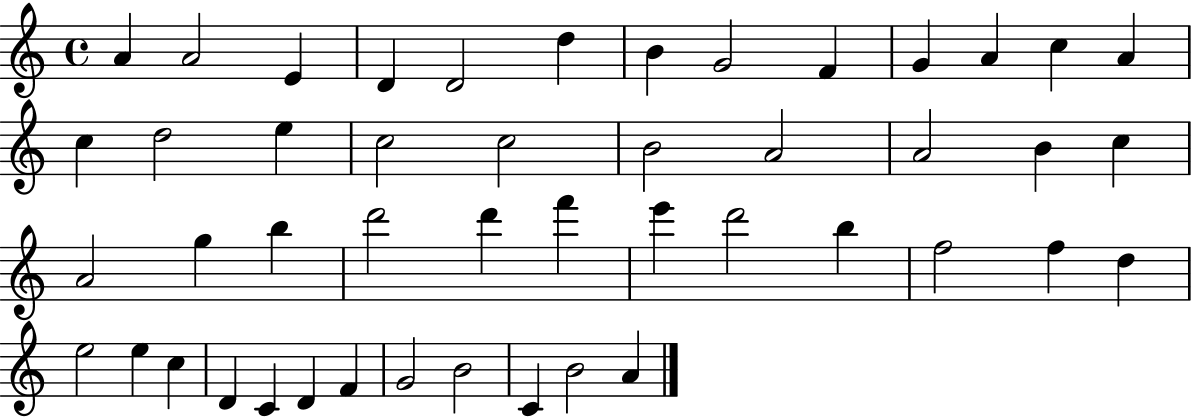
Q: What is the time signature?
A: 4/4